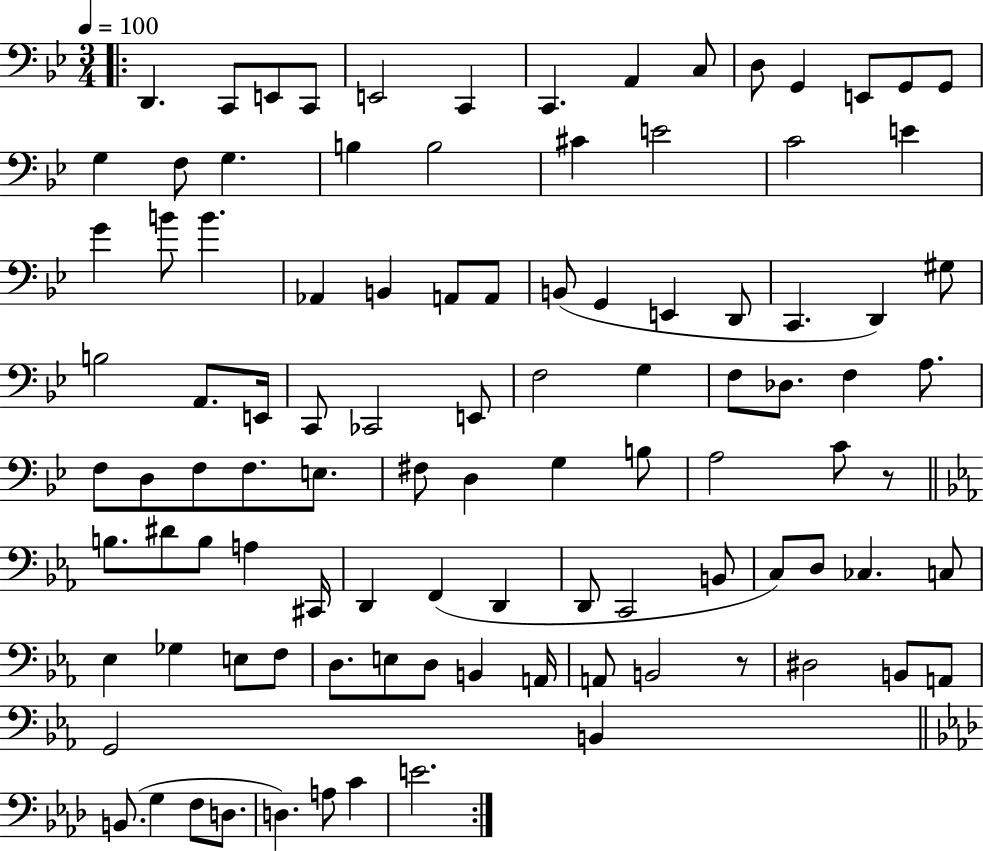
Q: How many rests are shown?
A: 2